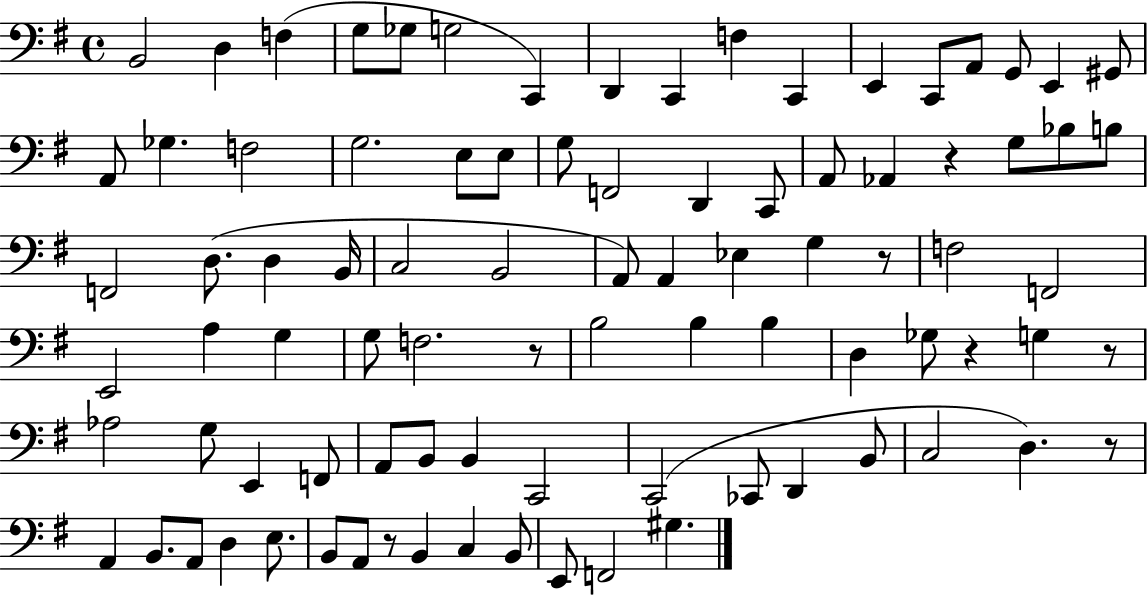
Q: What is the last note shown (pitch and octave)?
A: G#3